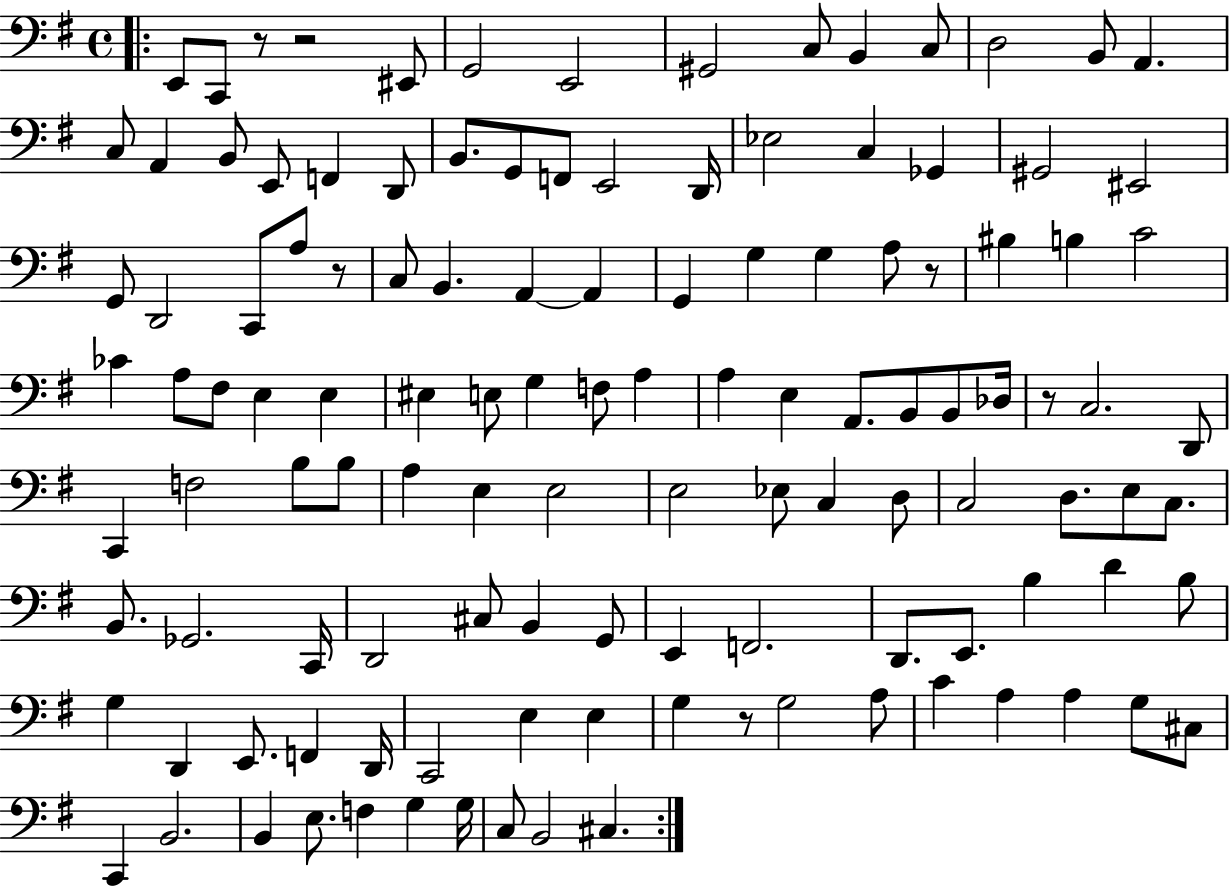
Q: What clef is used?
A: bass